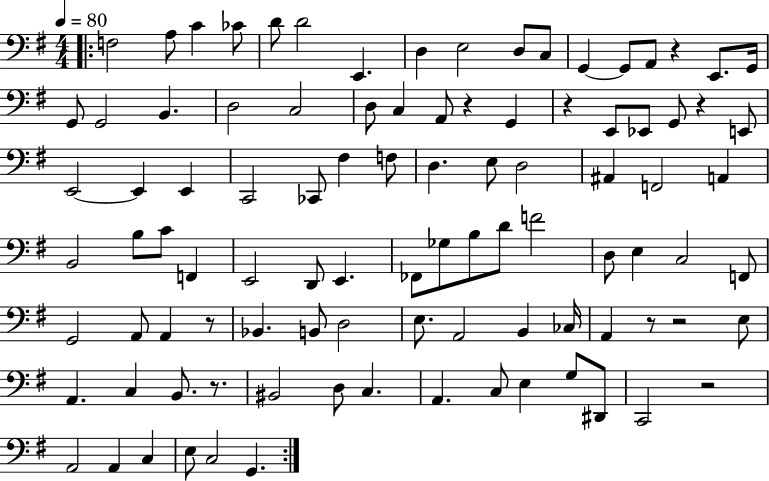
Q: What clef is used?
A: bass